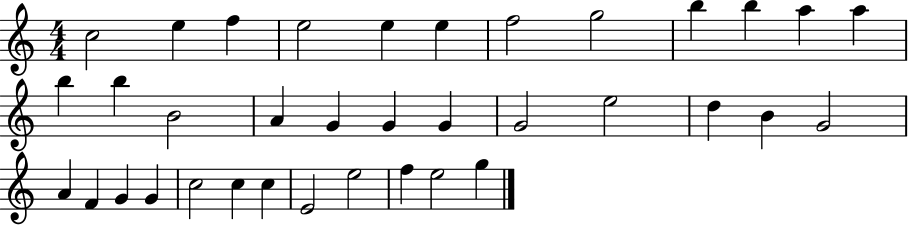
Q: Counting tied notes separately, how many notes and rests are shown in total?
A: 36